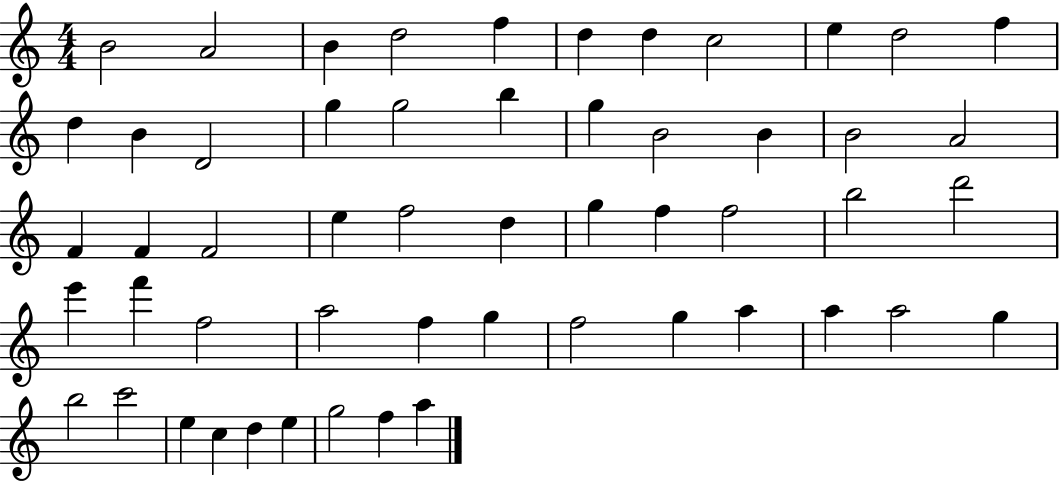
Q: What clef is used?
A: treble